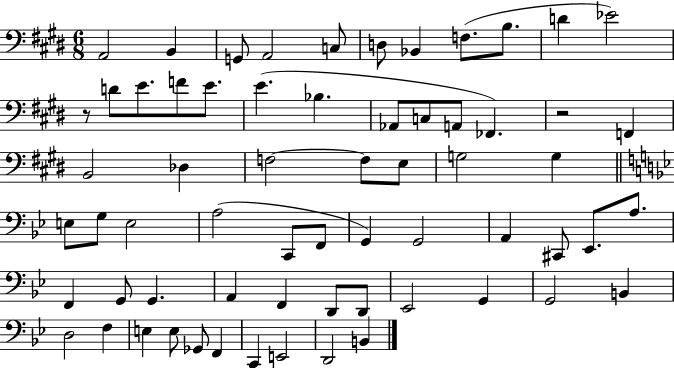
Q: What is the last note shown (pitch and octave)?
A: B2